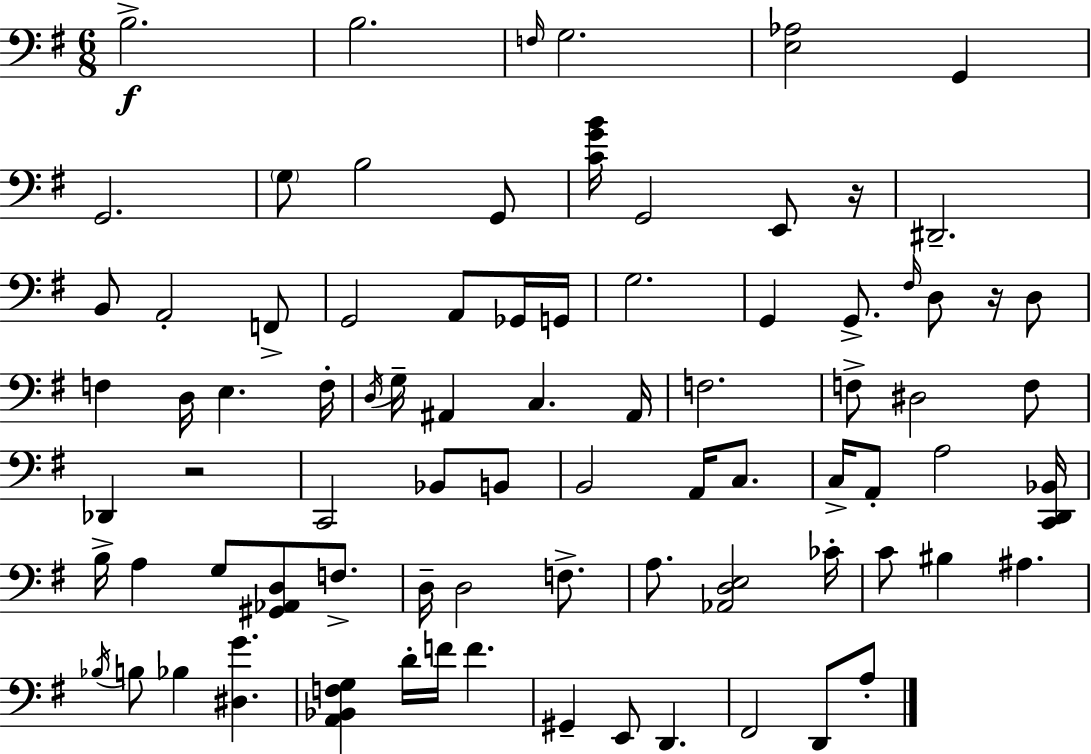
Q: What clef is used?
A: bass